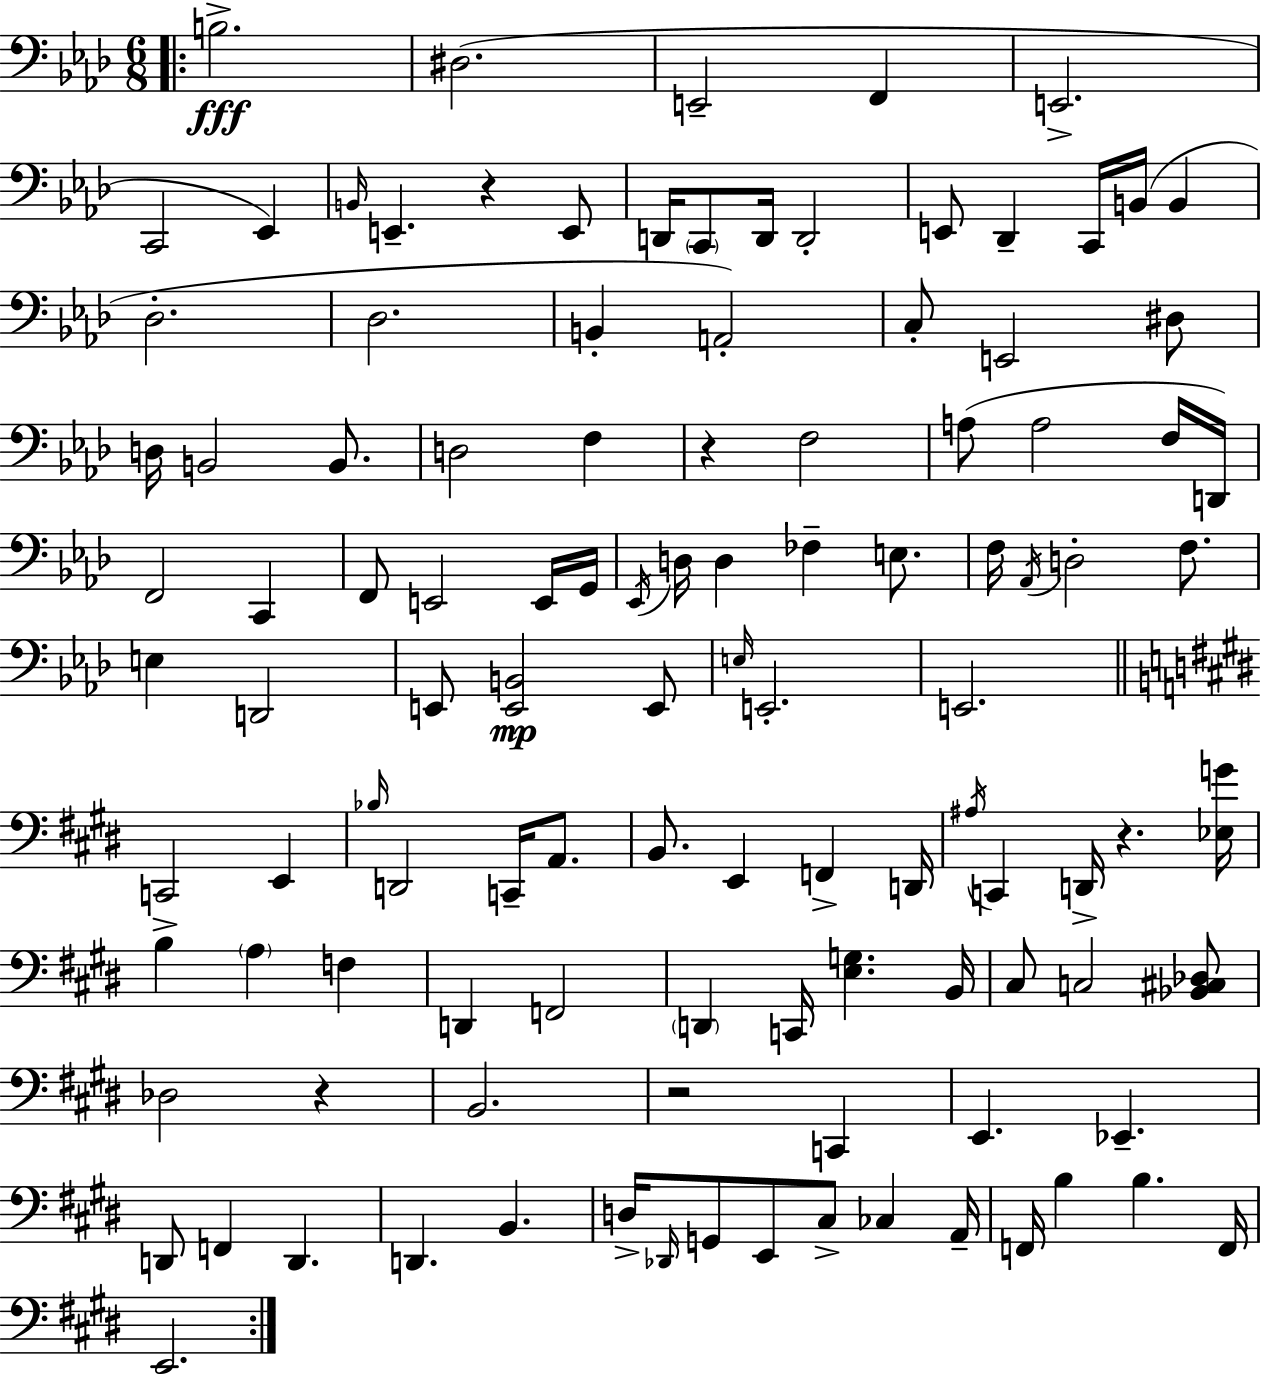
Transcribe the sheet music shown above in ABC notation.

X:1
T:
M:6/8
L:1/8
K:Fm clef=bass
|: !fff!!accent!=B,6 | (^D,6 | !tenuto!=E,,4 F,,2 | !accent!=E,,6 |
C,,4 E,,2) | {=B,,/2} !tenuto!=E,,3 z2 =E,, | =D,,/2 C,, =D,,/2 .=D,,4 | =E,, !tenuto!D,,2 C,,/2 (=B,,/2 =B,,2 |
.D,6 | D,6 | .=B,,2 .=A,,4) | .C, =E,,4 ^D, |
=D,/2 =B,,4 =B,,3/2 | =D,4 F,2 | z2 F,4 | (=A, =A,4 F,/2 =D,,/2) |
F,,4 C,,2 | F,, =E,,4 =E,,/2 G,,/2 | {/E,,/2} =D,/2 =D,2 !tenuto!_F,2 =E,3/2 | F,/2 {/A,,/2} .=D,4 F,3/2 |
=E,2 =D,,4 | =E,, !mp![=E,,=B,,]4 =E,, | {=E,/2} .=E,,6 | =E,,6 ||
K:E clef=bass
!accent!=C,,4 E,,2 | {_B,/2} =D,,4 !tenuto!=C,,/2 A,,3/2 | B,,3/2 E,,2 !accent!=F,,2 =D,,/2 | {/^A,/2} =C,,2 !accent!=D,,/2 z3 [_E,=G]/2 |
B,2 A,2 =F,2 | =D,,2 =F,,4 | =D,,2 =C,,/2 [E,=G,]3 B,,/2 | C, =C,4 [_B,,^C,_D,] |
_D,4 z2 | B,,6 | z4 =C,,2 | E,,3 !tenuto!_E,,3 |
=D,, =F,,2 =D,,3 | =D,,3 B,,3 | !accent!=D,/2 {_D,,/2} =G,, E,, !accent!C, _C,2 !tenuto!A,,/2 | =F,,/2 B,2 B,3 =F,,/2 |
E,,6 :|